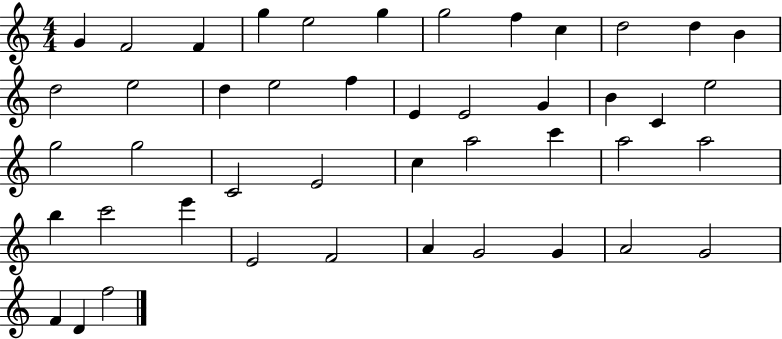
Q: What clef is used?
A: treble